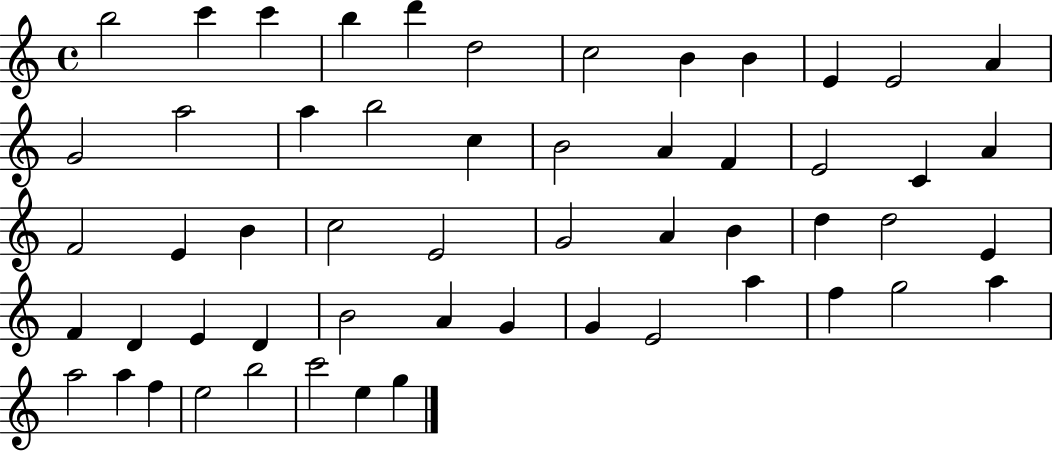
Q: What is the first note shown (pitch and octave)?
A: B5